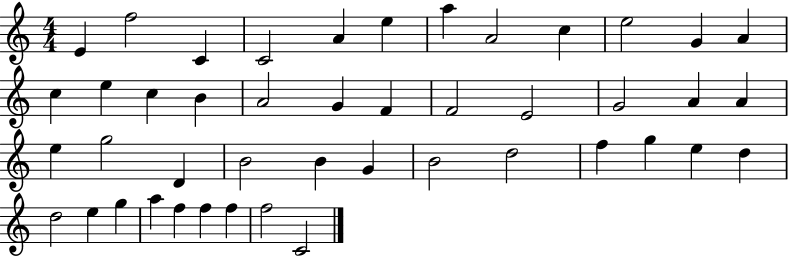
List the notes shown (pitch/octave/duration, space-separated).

E4/q F5/h C4/q C4/h A4/q E5/q A5/q A4/h C5/q E5/h G4/q A4/q C5/q E5/q C5/q B4/q A4/h G4/q F4/q F4/h E4/h G4/h A4/q A4/q E5/q G5/h D4/q B4/h B4/q G4/q B4/h D5/h F5/q G5/q E5/q D5/q D5/h E5/q G5/q A5/q F5/q F5/q F5/q F5/h C4/h